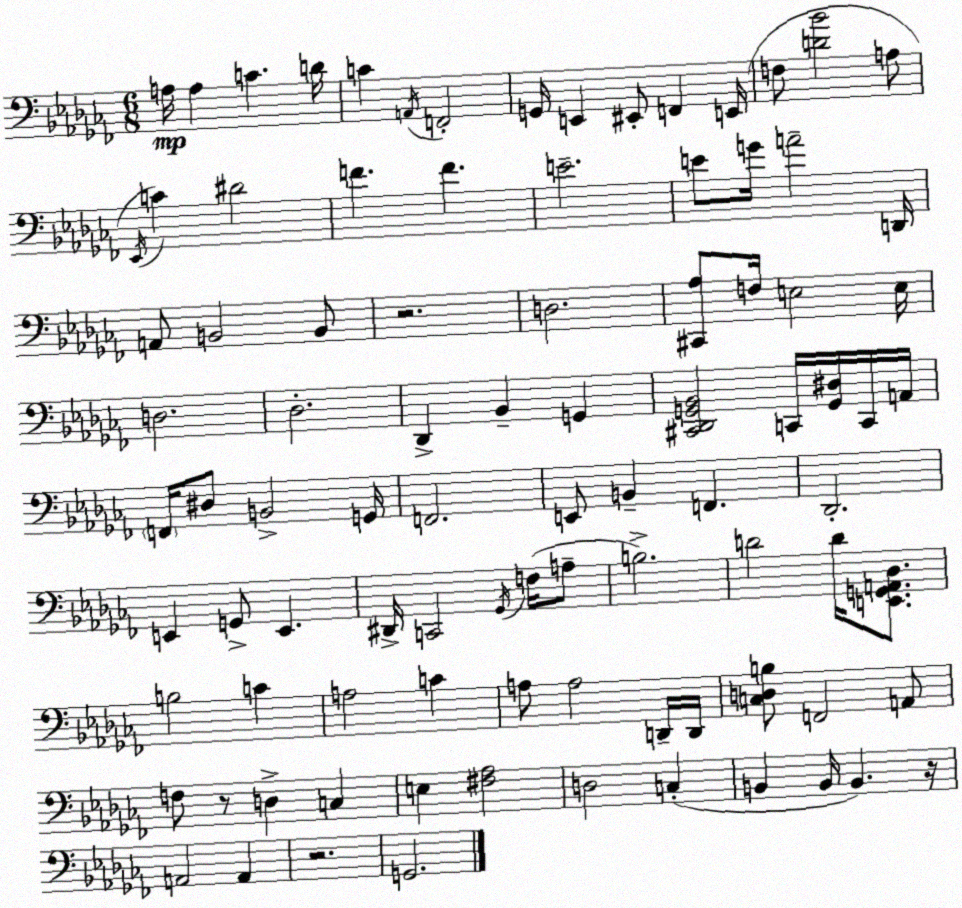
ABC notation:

X:1
T:
M:6/8
L:1/8
K:Abm clef=bass
!mp!=A,/2 =A,2 =C3 =D/2 | =C2 {/=A,,/2} .=F,,4 | =G,,/2 =E,,2 .^E,, =F,,2 (=E,,/2 | =F, [=DB]4 =A, |
{/E,,/2} =C2) ^D4 | =F3 =F3 | !tenuto!=E6 | =E =G/2 !tenuto!=A4 =D,,/2 |
=A,, =B,,4 =B,, | z6 | =D,6 | [^C,,A,] =F,/2 =E,4 =E,/2 |
=D,6 | .D,6 | !accent!D,,2 !tenuto!B,,2 =G,,2 | [^C,,D,,=G,,B,,]4 =C,,/2 [=G,,^D,]/2 =C,,/2 =A,,/2 |
=F,,/2 ^D, !accent!=B,,4 =G,,/2 | =F,,6 | =E,, !tenuto!=B,,2 =F,,3 | .D,,6 |
=E,,2 !accent!=G,, =E,,3 | !accent!^D,,/2 =C,,4 {/G,,/2} (=F,/2 !tenuto!=A, | !accent!=B,6) | =D4 =D/2 [=E,,=G,,=A,,_D,]3/2 |
=B,4 =C2 | =A,4 =C2 | =A, =A,4 !tenuto!=D,,/2 =D,,/2 | [=C,=D,=B,] =F,,4 =A,, |
=F, z !accent!=D,2 =C,2 | =E,2 [^F,A,]4 | =D,4 (.=C,2 | =B,,2 =B,,/2 =B,,3) z/2 |
=A,,4 =A,,2 | z6 | =G,,6 |]